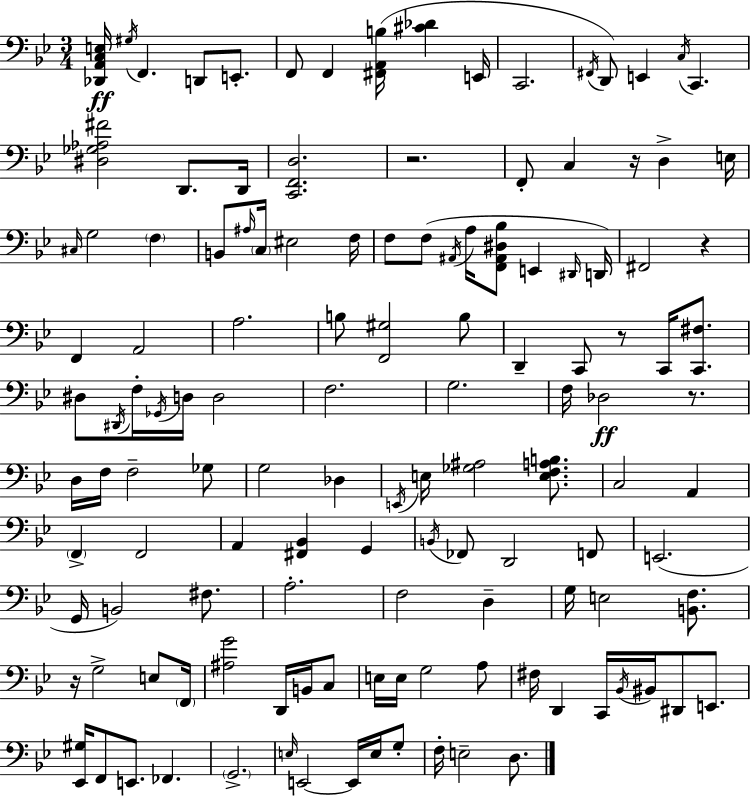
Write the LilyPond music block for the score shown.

{
  \clef bass
  \numericTimeSignature
  \time 3/4
  \key g \minor
  <des, a, c e>16\ff \acciaccatura { gis16 } f,4. d,8 e,8.-. | f,8 f,4 <fis, a, b>16( <cis' des'>4 e,16 | c,2. | \acciaccatura { fis,16 }) d,8 e,4 \acciaccatura { c16 } c,4. | \break <dis ges aes fis'>2 d,8. d,16 | <c, f, d>2. | r2. | f,8-. c4 r16 d4-> e16 | \break \grace { cis16 } g2 \parenthesize f4 | b,8 \grace { ais16 } \parenthesize c16 eis2 f16 | f8 f8( \acciaccatura { ais,16 } a16 <f, ais, dis bes>8 e,4 \grace { dis,16 }) d,16 | fis,2 r4 | \break f,4 a,2 | a2. | b8 <f, gis>2 b8 | d,4-- c,8 r8 c,16 <c, fis>8. | \break dis8 \acciaccatura { dis,16 } f16-. \acciaccatura { ges,16 } d16 d2 | f2. | g2. | f16 des2\ff r8. | \break d16 f16 f2-- ges8 | g2 des4 | \acciaccatura { e,16 } e16 <ges ais>2 <e f a b>8. | c2 a,4 | \break \parenthesize f,4-> f,2 | a,4 <fis, bes,>4 g,4 | \acciaccatura { b,16 } fes,8 d,2 f,8 | e,2.( | \break g,16 b,2) fis8. | a2.-. | f2 d4-- | g16 e2 <b, f>8. | \break r16 g2-> e8 \parenthesize f,16 | <ais g'>2 d,16 b,16 c8 | e16 e16 g2 a8 | fis16 d,4 c,16 \acciaccatura { bes,16 } bis,16 dis,8 e,8. | \break <ees, gis>16 f,8 e,8. fes,4. | \parenthesize g,2.-> | \grace { e16 } e,2~ e,16 e16 g8-. | f16-. e2-- d8. | \break \bar "|."
}